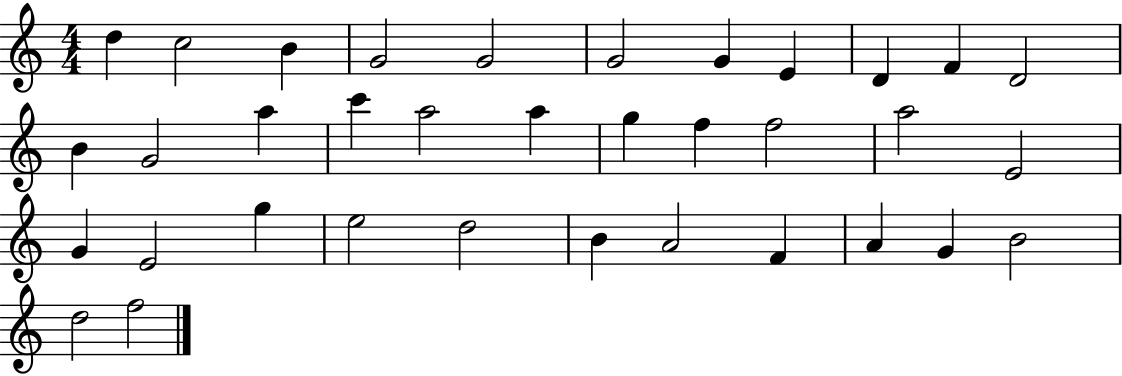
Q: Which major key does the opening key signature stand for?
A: C major